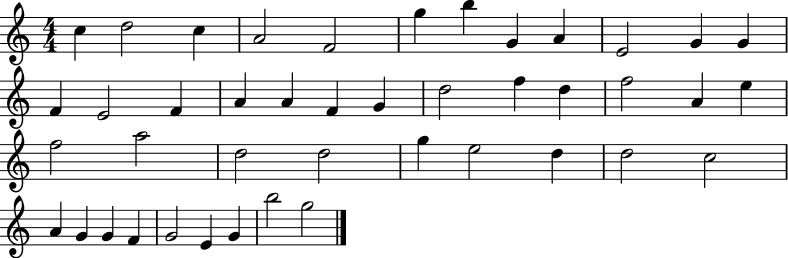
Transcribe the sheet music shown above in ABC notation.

X:1
T:
M:4/4
L:1/8
K:C
c2 d4 c2 | A4 F4 | g2 b2 G2 A2 | E4 G2 G2 |
F2 E4 F2 | A2 A2 F2 G2 | d4 f2 d2 | f4 A2 e2 |
f4 a4 | d4 d4 | g2 e4 d2 | d4 c4 |
A2 G2 G2 F2 | G4 E2 G2 | b4 g4 |]